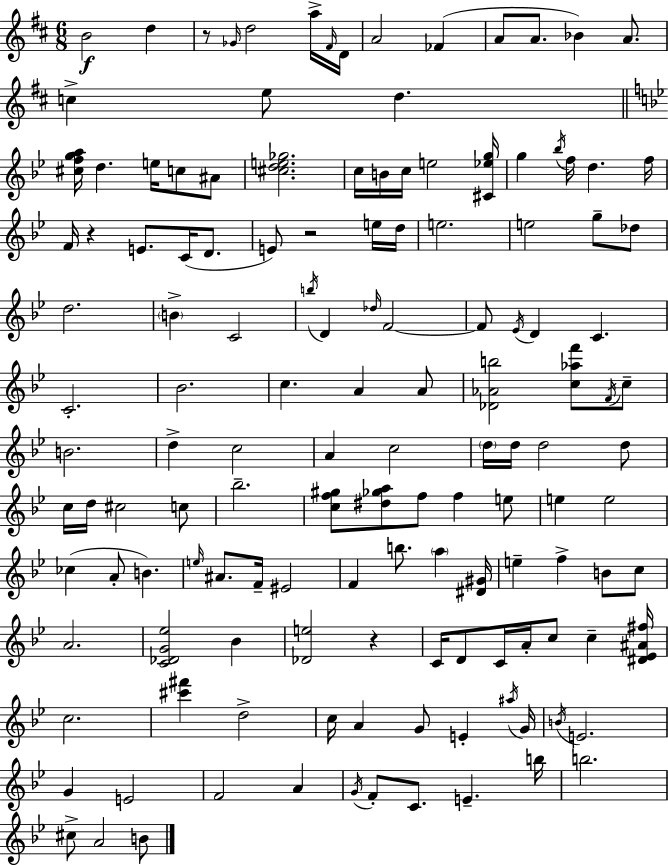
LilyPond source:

{
  \clef treble
  \numericTimeSignature
  \time 6/8
  \key d \major
  b'2\f d''4 | r8 \grace { ges'16 } d''2 a''16-> \grace { fis'16 } d'16 | a'2 fes'4( | a'8 a'8. bes'4) a'8. | \break c''4-> e''8 d''4. | \bar "||" \break \key bes \major <cis'' f'' g'' a''>16 d''4. e''16 c''8 ais'8 | <cis'' d'' e'' ges''>2. | c''16 b'16 c''16 e''2 <cis' ees'' g''>16 | g''4 \acciaccatura { bes''16 } f''16 d''4. f''16 | \break f'16 r4 e'8. c'16( d'8. | e'8) r2 e''16 d''16 | e''2. | e''2 g''8-- des''8 | \break d''2. | \parenthesize b'4-> c'2 | \acciaccatura { b''16 } d'4 \grace { des''16 } f'2~ | f'8 \acciaccatura { ees'16 } d'4 c'4. | \break c'2.-. | bes'2. | c''4. a'4 a'8 | <des' aes' b''>2 <c'' aes'' f'''>8 \acciaccatura { f'16 } c''8-- | \break b'2. | d''4-> c''2 | a'4 c''2 | \parenthesize d''16 d''16 d''2 d''8 | \break c''16 d''16 cis''2 c''8 | bes''2.-- | <c'' f'' gis''>8 <dis'' ges'' a''>8 f''8 f''4 e''8 | e''4 e''2 | \break ces''4( a'8-. b'4.) | \grace { e''16 } ais'8. f'16-- eis'2 | f'4 b''8. \parenthesize a''4 <dis' gis'>16 | e''4-- f''4-> b'8 c''8 | \break a'2. | <c' des' g' ees''>2 bes'4 | <des' e''>2 r4 | c'16 d'8 c'16 a'16-. c''8 c''4-- <dis' ees' ais' fis''>16 | \break c''2. | <cis''' fis'''>4 d''2-> | c''16 a'4 g'8 e'4-. \acciaccatura { ais''16 } g'16 | \acciaccatura { b'16 } e'2. | \break g'4 e'2 | f'2 a'4 | \acciaccatura { g'16 } f'8-. c'8. e'4.-- b''16 | b''2. | \break cis''8-> a'2 b'8 | \bar "|."
}